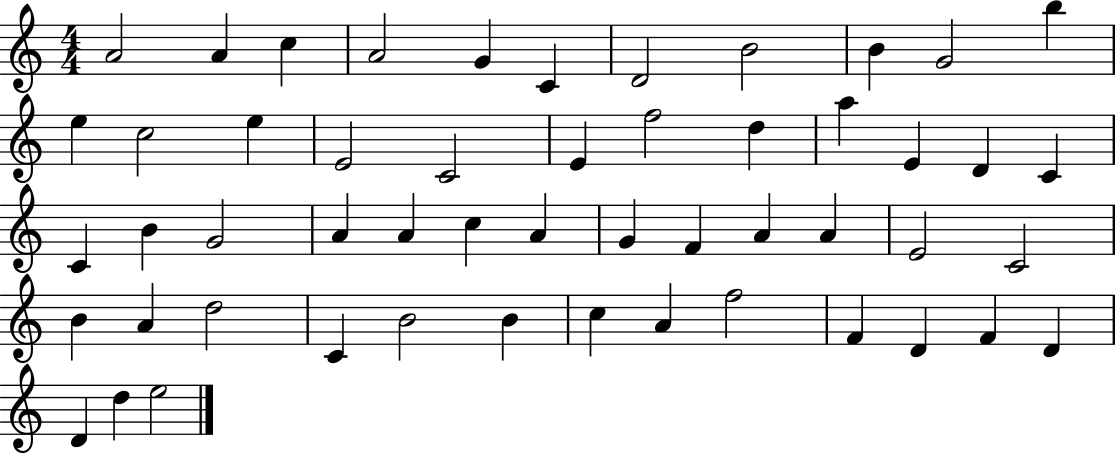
{
  \clef treble
  \numericTimeSignature
  \time 4/4
  \key c \major
  a'2 a'4 c''4 | a'2 g'4 c'4 | d'2 b'2 | b'4 g'2 b''4 | \break e''4 c''2 e''4 | e'2 c'2 | e'4 f''2 d''4 | a''4 e'4 d'4 c'4 | \break c'4 b'4 g'2 | a'4 a'4 c''4 a'4 | g'4 f'4 a'4 a'4 | e'2 c'2 | \break b'4 a'4 d''2 | c'4 b'2 b'4 | c''4 a'4 f''2 | f'4 d'4 f'4 d'4 | \break d'4 d''4 e''2 | \bar "|."
}